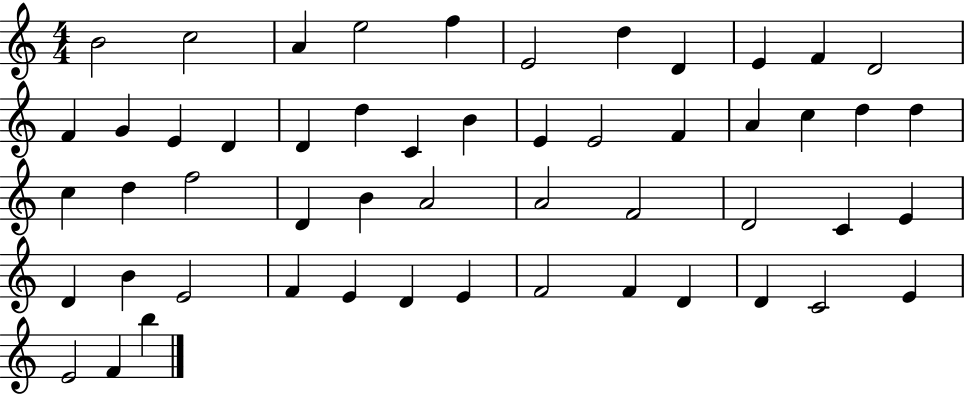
B4/h C5/h A4/q E5/h F5/q E4/h D5/q D4/q E4/q F4/q D4/h F4/q G4/q E4/q D4/q D4/q D5/q C4/q B4/q E4/q E4/h F4/q A4/q C5/q D5/q D5/q C5/q D5/q F5/h D4/q B4/q A4/h A4/h F4/h D4/h C4/q E4/q D4/q B4/q E4/h F4/q E4/q D4/q E4/q F4/h F4/q D4/q D4/q C4/h E4/q E4/h F4/q B5/q